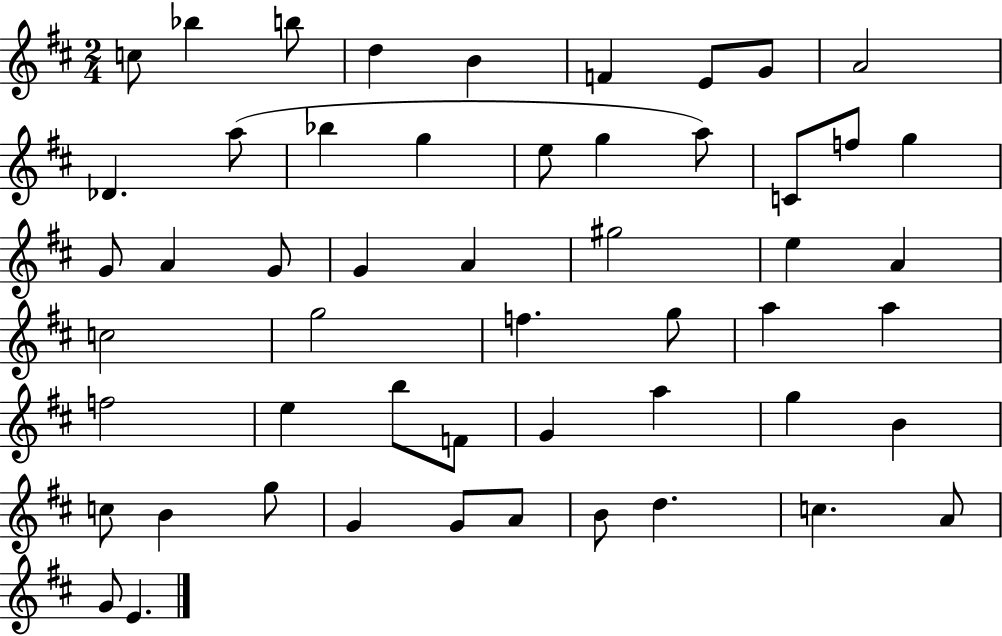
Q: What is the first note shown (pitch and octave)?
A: C5